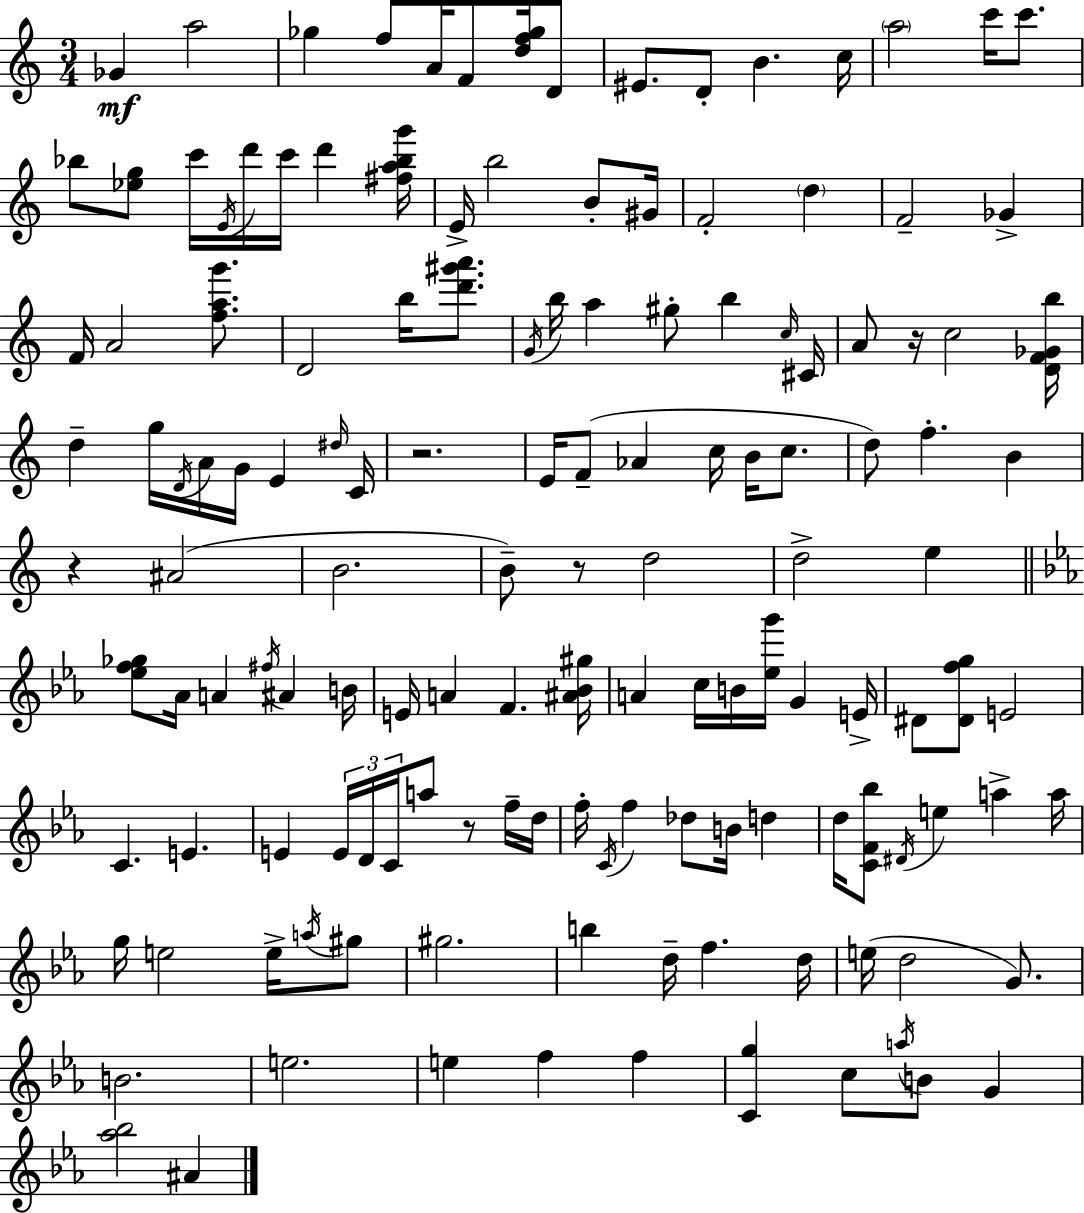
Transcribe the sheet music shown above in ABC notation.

X:1
T:
M:3/4
L:1/8
K:C
!mf!_G2 a4 | _g2 f A/2 F [df_g]/2 D | ^E3/2 .D B3 c/2 | a4 c'/2 c'3/2 |
_b [_eg] c'/2 {/=E/2} d'/2 c'/2 d'2 [^fa_bg']/2 | !accent!E/2 b4 .B ^G/2 | .F4 d2 | !tenuto!F4 !accent!_G2 |
F/2 A4 [fag']3/2 | D4 b/2 [d'^g'a']3/2 | {/G/2} b/2 a2 .^g b2 {c/2} ^C/2 | A z/2 c4 [DF_Gb]/2 |
!tenuto!d2 g/2 {/D/2} A/2 G/2 E2 {^d/2} C/2 | z6 | E/2 (!tenuto!F _A2 c/2 B/2 c3/2 | d) .f3 B2 |
z2 (^A4 | B6 | !tenuto!B) z d4 | !accent!d4 e2 ||
K:Cm
[ef_g] A/2 =A2 {/^f/2} ^A2 =B/2 | =E/2 =A2 F3 [^AB^g]/2 | =A2 c/2 =B/2 [eg']/2 G2 !accent!=E/2 | ^D [^Dfg] =E4 |
C3 =E3 | =E2 (3=E/2 D/2 C/2 =a z !tenuto!f/2 d/2 | .f/2 {/C/2} f2 _d =B/2 =d2 | d/2 [CFb] {/^D/2} =e2 !accent!=a2 =a/2 |
g/2 =e4 !accent!=e/2 {/=a/2} ^g | ^g6 | =b2 !tenuto!d/2 f3 d/2 | (=e/2 d4 G3/2) |
=B6 | =e6 | =e2 f2 f2 | [Cg]2 c {/=a/2} =B G2 |
[ab]4 ^A2 |]